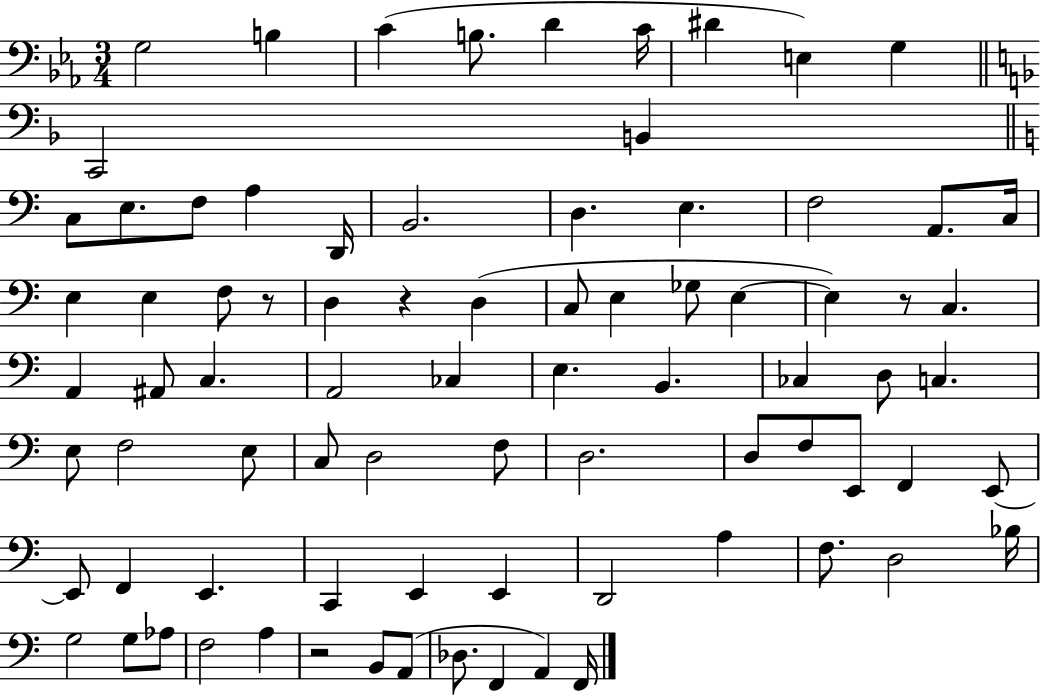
G3/h B3/q C4/q B3/e. D4/q C4/s D#4/q E3/q G3/q C2/h B2/q C3/e E3/e. F3/e A3/q D2/s B2/h. D3/q. E3/q. F3/h A2/e. C3/s E3/q E3/q F3/e R/e D3/q R/q D3/q C3/e E3/q Gb3/e E3/q E3/q R/e C3/q. A2/q A#2/e C3/q. A2/h Cb3/q E3/q. B2/q. Cb3/q D3/e C3/q. E3/e F3/h E3/e C3/e D3/h F3/e D3/h. D3/e F3/e E2/e F2/q E2/e E2/e F2/q E2/q. C2/q E2/q E2/q D2/h A3/q F3/e. D3/h Bb3/s G3/h G3/e Ab3/e F3/h A3/q R/h B2/e A2/e Db3/e. F2/q A2/q F2/s